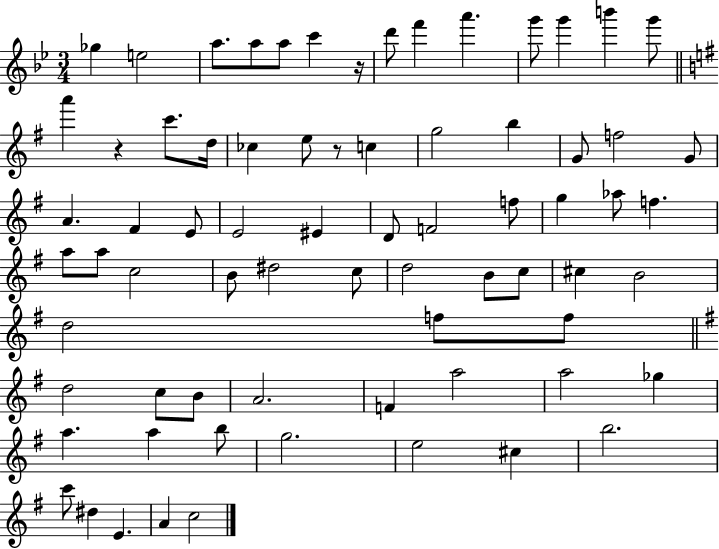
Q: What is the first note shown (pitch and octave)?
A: Gb5